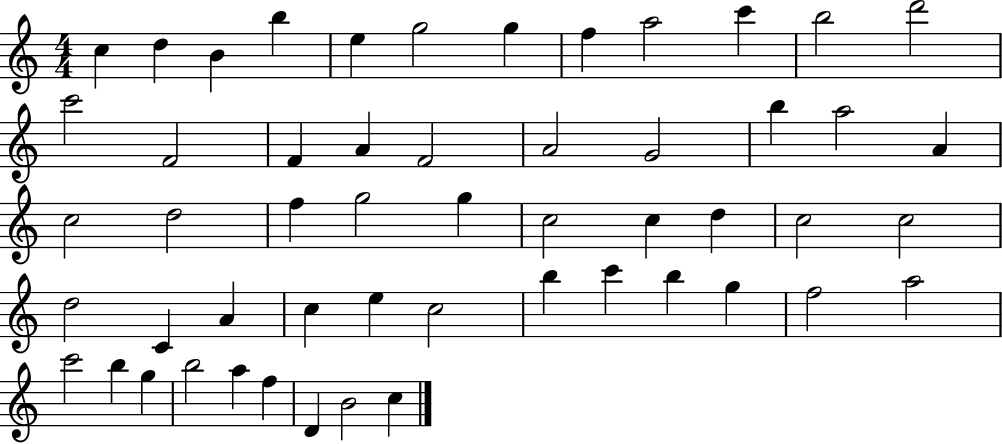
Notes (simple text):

C5/q D5/q B4/q B5/q E5/q G5/h G5/q F5/q A5/h C6/q B5/h D6/h C6/h F4/h F4/q A4/q F4/h A4/h G4/h B5/q A5/h A4/q C5/h D5/h F5/q G5/h G5/q C5/h C5/q D5/q C5/h C5/h D5/h C4/q A4/q C5/q E5/q C5/h B5/q C6/q B5/q G5/q F5/h A5/h C6/h B5/q G5/q B5/h A5/q F5/q D4/q B4/h C5/q